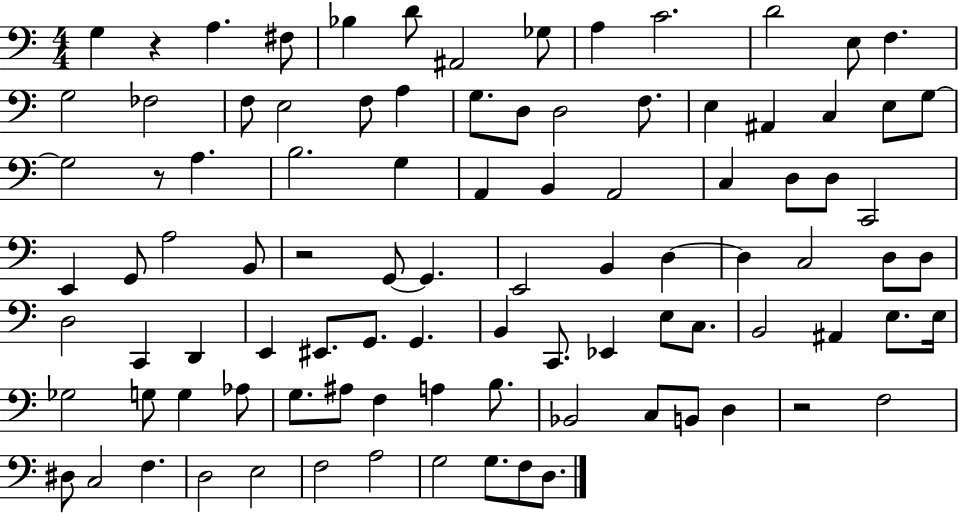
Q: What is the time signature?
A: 4/4